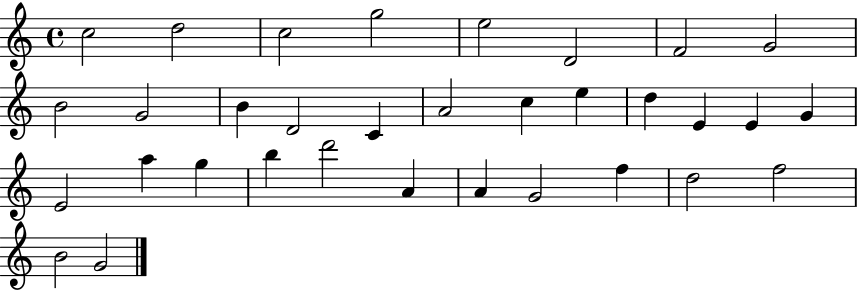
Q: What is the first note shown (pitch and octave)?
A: C5